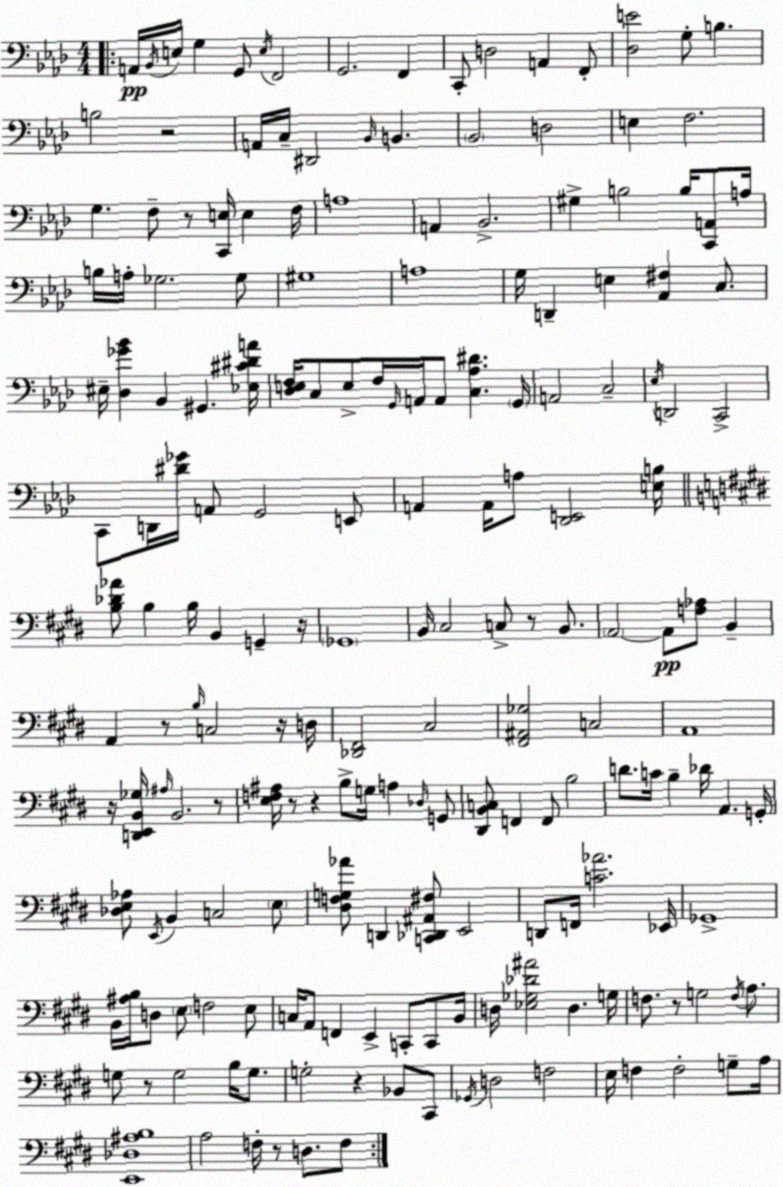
X:1
T:
M:4/4
L:1/8
K:Fm clef=bass
|: !pp!=A,,/2 {/B,,/2} =E,/2 G,2 G,, {/=E,/2} F,,4 | G,,6 F,,2 | .C,, =D,4 =A,,2 .F,, | [D,=E]4 .G, =B,3 |
=B,4 z4 | =A,,/2 !tenuto!C,/2 ^D,,4 {B,,/2} =B,,3 | B,,4 =D,4 | =E,2 F,6 |
G,3 !tenuto!F, z [C,,=E,]/2 =E,2 F,/2 | =A,8 | =A,,2 !accent!B,,6 | !accent!^G,2 =B,4 =B,/2 [C,,=A,,] =A,/2 |
=B,/2 .=A,/2 _G,6 _G, | ^G,8 | =A,8 | G,/2 !tenuto!=D,,2 =E,2 [A,,^F,]2 C,3/2 |
!tenuto!^E,/2 [D,_GB]2 B,,2 ^G,,3 [_E,^C^D=A]/2 | [D,=E,F,]/2 C, !accent!=E, F,/2 {G,,/2} =A,,/2 =A,, [C,_A,^D]3 G,,/2 | =A,,4 !tenuto!C,4 | {/E,/2} =D,,4 !accent!C,,4 |
C,, =D,,/2 [^D_G]/2 =A,, =G,,4 =E,, | =A,,2 =A,,/2 =A, [D,,=E,,]4 [=E,=B,]/2 ||
K:E clef=bass
[B,_D_A] B,2 B,/2 B,,2 !tenuto!=G,,2 z/2 | _G,,8 | B,,/2 C,4 !accent!=C, z B,,3/2 | A,,4- !pp!A,, [=F,_A,] !tenuto!B,,2 |
A,,2 z {B,/2} =C,4 z/2 =D,/2 | [_D,,F,,]4 C,4 | [F,,^A,,_G,]4 =C,4 | A,,8 |
z/2 [=D,,E,,B,,_G,]/2 {^A,/2} B,,6 z | [E,=F,^A,]/2 z z2 !accent!B, =G,/2 =A,2 {_D,/2} =G,, | [D,,B,,=C,] =F,,2 =F,, B,4 | =D3/2 =C/2 !tenuto!B,2 _D/2 A,,3 .=G,,/2 |
[_D,E,_A,] {/E,,/2} B,,2 =C,4 E, | [D,=F,=G,_A] =D,,2 [=C,,_D,,^A,,^F,] E,,4 | =D,, =F,,/2 [=C_A]6 _E,,/2 | !accent!_G,,8 |
B,,/2 [^A,B,]/2 =D, E, =F,4 E, | =C,/2 A,, =F,,2 !accent!E,,2 .=C,, =C,, B,,/2 | =D,/2 [_E,_G,_D^A]4 =D,3 =G,/2 | =F,3/2 z =G,4 {/=F,/2} A,3/2 |
=G, z =G,4 B,/2 =G,3/2 | .=G,4 z2 _B,, C,, | {/_G,,/2} =D,4 =F,4 | E,/2 =F,2 .=F,4 !tenuto!=G, A,/2 |
[E,,_D,^A,B,]8 | A,4 .=F,/2 z =D,3/2 =F, :|